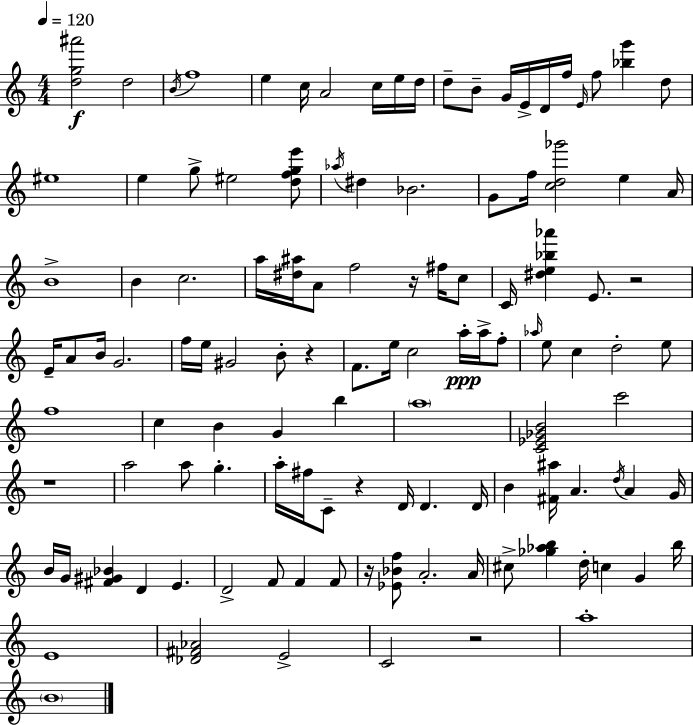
X:1
T:
M:4/4
L:1/8
Q:1/4=120
K:C
!f![dg^a']4 d4 | {/B/2} f8 | e2 c/2 A4 c/2 e/2 d/2 | !tenuto!d !tenuto!B G/2 !accent!E/2 D/2 f/2 {E/2} f [_bg']2 d |
^e8 | e2 !accent!g ^e4 [dfg=e'] | {/_a/2} ^d2 _B6 | G f/2 [cd_g']4 e2 A/2 |
!accent!B8 | B2 c6 | a/2 [^d^a]/2 =A f4 z/2 ^f/2 c | C/2 [^de_b_a']2 E3/2 z4 |
!tenuto!E/2 A B/2 G6 | f/2 e/2 ^G4 .B z2 | F3/2 e/2 c4 !ppp!.a/2 !accent!a/2 .f | {_a/2} e c2 .d4 e |
f8 | c2 B2 G2 b2 | a8 | [C_E_GB]4 c'4 |
z8 | a4 a .g3 | .a/2 ^f/2 !tenuto!C z2 D/2 D3 D/2 | B2 [^F^a]/2 =A3 {/d/2} =A2 G/2 |
B/2 G/2 [^F^G_B]2 D2 E3 | !accent!D4 F F2 F | z/2 [_E_Bf] .A6 A/2 | !accent!^c [_g_ab]2 .d/2 =c2 =G2 b/2 |
E8 | [_D^F_A]4 !accent!E4 | C4 z4 | .a8 |
B8 |]